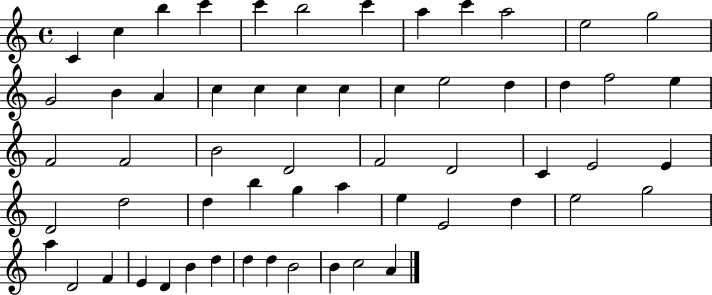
{
  \clef treble
  \time 4/4
  \defaultTimeSignature
  \key c \major
  c'4 c''4 b''4 c'''4 | c'''4 b''2 c'''4 | a''4 c'''4 a''2 | e''2 g''2 | \break g'2 b'4 a'4 | c''4 c''4 c''4 c''4 | c''4 e''2 d''4 | d''4 f''2 e''4 | \break f'2 f'2 | b'2 d'2 | f'2 d'2 | c'4 e'2 e'4 | \break d'2 d''2 | d''4 b''4 g''4 a''4 | e''4 e'2 d''4 | e''2 g''2 | \break a''4 d'2 f'4 | e'4 d'4 b'4 d''4 | d''4 d''4 b'2 | b'4 c''2 a'4 | \break \bar "|."
}